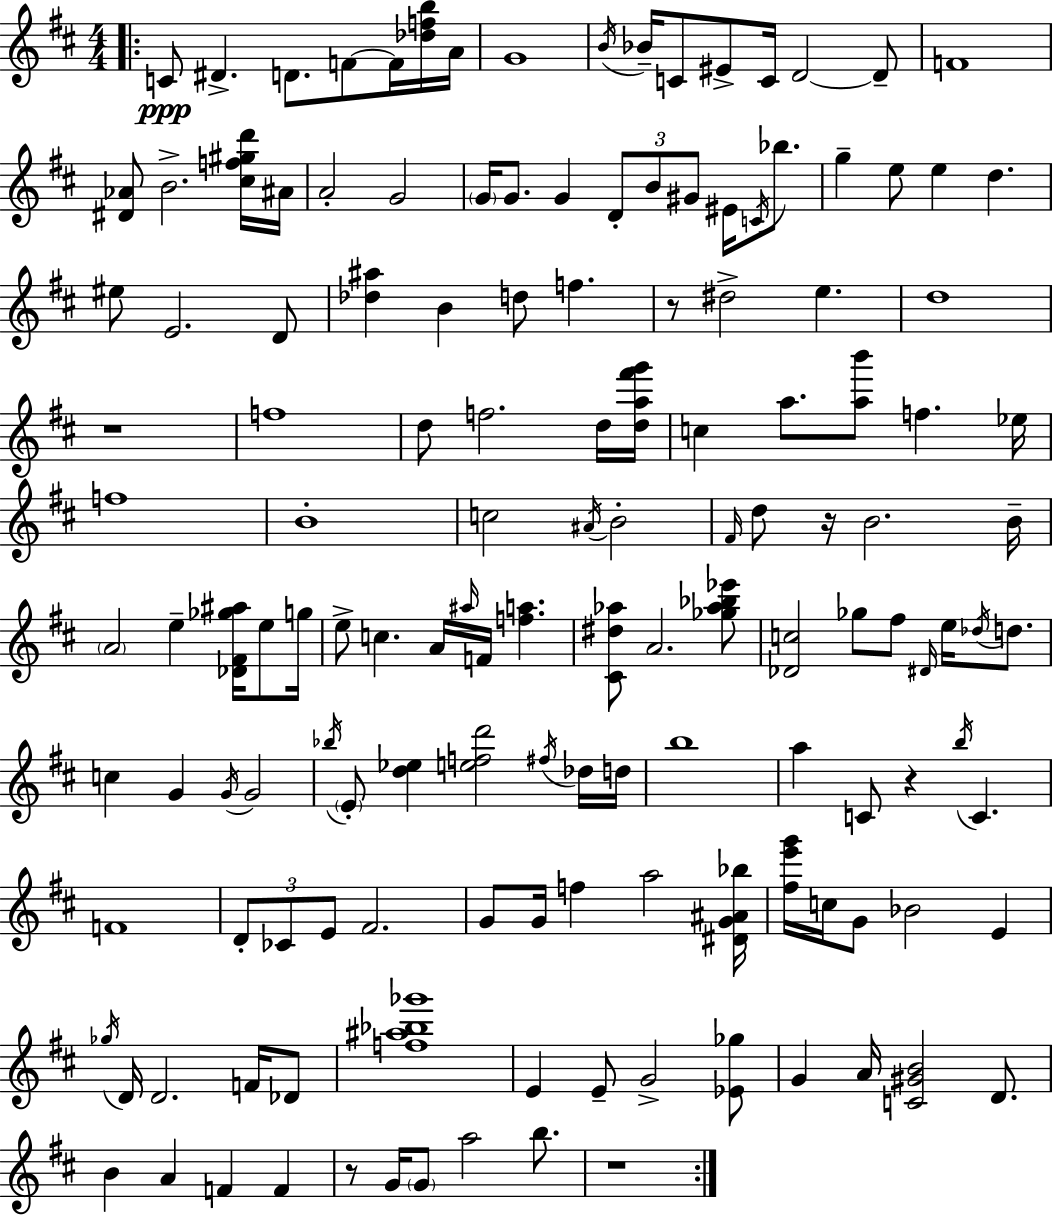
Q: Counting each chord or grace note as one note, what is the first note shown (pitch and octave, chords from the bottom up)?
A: C4